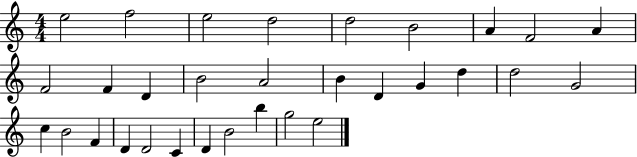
X:1
T:
M:4/4
L:1/8
K:C
e4 f4 | e4 d4 | d4 B4 | A2 F4 A2 |
F4 F2 D2 | B4 A4 | B2 D2 G2 d2 | d4 G4 |
c2 B4 F2 | D2 D4 C2 | D2 B4 b2 | g4 e4 |]